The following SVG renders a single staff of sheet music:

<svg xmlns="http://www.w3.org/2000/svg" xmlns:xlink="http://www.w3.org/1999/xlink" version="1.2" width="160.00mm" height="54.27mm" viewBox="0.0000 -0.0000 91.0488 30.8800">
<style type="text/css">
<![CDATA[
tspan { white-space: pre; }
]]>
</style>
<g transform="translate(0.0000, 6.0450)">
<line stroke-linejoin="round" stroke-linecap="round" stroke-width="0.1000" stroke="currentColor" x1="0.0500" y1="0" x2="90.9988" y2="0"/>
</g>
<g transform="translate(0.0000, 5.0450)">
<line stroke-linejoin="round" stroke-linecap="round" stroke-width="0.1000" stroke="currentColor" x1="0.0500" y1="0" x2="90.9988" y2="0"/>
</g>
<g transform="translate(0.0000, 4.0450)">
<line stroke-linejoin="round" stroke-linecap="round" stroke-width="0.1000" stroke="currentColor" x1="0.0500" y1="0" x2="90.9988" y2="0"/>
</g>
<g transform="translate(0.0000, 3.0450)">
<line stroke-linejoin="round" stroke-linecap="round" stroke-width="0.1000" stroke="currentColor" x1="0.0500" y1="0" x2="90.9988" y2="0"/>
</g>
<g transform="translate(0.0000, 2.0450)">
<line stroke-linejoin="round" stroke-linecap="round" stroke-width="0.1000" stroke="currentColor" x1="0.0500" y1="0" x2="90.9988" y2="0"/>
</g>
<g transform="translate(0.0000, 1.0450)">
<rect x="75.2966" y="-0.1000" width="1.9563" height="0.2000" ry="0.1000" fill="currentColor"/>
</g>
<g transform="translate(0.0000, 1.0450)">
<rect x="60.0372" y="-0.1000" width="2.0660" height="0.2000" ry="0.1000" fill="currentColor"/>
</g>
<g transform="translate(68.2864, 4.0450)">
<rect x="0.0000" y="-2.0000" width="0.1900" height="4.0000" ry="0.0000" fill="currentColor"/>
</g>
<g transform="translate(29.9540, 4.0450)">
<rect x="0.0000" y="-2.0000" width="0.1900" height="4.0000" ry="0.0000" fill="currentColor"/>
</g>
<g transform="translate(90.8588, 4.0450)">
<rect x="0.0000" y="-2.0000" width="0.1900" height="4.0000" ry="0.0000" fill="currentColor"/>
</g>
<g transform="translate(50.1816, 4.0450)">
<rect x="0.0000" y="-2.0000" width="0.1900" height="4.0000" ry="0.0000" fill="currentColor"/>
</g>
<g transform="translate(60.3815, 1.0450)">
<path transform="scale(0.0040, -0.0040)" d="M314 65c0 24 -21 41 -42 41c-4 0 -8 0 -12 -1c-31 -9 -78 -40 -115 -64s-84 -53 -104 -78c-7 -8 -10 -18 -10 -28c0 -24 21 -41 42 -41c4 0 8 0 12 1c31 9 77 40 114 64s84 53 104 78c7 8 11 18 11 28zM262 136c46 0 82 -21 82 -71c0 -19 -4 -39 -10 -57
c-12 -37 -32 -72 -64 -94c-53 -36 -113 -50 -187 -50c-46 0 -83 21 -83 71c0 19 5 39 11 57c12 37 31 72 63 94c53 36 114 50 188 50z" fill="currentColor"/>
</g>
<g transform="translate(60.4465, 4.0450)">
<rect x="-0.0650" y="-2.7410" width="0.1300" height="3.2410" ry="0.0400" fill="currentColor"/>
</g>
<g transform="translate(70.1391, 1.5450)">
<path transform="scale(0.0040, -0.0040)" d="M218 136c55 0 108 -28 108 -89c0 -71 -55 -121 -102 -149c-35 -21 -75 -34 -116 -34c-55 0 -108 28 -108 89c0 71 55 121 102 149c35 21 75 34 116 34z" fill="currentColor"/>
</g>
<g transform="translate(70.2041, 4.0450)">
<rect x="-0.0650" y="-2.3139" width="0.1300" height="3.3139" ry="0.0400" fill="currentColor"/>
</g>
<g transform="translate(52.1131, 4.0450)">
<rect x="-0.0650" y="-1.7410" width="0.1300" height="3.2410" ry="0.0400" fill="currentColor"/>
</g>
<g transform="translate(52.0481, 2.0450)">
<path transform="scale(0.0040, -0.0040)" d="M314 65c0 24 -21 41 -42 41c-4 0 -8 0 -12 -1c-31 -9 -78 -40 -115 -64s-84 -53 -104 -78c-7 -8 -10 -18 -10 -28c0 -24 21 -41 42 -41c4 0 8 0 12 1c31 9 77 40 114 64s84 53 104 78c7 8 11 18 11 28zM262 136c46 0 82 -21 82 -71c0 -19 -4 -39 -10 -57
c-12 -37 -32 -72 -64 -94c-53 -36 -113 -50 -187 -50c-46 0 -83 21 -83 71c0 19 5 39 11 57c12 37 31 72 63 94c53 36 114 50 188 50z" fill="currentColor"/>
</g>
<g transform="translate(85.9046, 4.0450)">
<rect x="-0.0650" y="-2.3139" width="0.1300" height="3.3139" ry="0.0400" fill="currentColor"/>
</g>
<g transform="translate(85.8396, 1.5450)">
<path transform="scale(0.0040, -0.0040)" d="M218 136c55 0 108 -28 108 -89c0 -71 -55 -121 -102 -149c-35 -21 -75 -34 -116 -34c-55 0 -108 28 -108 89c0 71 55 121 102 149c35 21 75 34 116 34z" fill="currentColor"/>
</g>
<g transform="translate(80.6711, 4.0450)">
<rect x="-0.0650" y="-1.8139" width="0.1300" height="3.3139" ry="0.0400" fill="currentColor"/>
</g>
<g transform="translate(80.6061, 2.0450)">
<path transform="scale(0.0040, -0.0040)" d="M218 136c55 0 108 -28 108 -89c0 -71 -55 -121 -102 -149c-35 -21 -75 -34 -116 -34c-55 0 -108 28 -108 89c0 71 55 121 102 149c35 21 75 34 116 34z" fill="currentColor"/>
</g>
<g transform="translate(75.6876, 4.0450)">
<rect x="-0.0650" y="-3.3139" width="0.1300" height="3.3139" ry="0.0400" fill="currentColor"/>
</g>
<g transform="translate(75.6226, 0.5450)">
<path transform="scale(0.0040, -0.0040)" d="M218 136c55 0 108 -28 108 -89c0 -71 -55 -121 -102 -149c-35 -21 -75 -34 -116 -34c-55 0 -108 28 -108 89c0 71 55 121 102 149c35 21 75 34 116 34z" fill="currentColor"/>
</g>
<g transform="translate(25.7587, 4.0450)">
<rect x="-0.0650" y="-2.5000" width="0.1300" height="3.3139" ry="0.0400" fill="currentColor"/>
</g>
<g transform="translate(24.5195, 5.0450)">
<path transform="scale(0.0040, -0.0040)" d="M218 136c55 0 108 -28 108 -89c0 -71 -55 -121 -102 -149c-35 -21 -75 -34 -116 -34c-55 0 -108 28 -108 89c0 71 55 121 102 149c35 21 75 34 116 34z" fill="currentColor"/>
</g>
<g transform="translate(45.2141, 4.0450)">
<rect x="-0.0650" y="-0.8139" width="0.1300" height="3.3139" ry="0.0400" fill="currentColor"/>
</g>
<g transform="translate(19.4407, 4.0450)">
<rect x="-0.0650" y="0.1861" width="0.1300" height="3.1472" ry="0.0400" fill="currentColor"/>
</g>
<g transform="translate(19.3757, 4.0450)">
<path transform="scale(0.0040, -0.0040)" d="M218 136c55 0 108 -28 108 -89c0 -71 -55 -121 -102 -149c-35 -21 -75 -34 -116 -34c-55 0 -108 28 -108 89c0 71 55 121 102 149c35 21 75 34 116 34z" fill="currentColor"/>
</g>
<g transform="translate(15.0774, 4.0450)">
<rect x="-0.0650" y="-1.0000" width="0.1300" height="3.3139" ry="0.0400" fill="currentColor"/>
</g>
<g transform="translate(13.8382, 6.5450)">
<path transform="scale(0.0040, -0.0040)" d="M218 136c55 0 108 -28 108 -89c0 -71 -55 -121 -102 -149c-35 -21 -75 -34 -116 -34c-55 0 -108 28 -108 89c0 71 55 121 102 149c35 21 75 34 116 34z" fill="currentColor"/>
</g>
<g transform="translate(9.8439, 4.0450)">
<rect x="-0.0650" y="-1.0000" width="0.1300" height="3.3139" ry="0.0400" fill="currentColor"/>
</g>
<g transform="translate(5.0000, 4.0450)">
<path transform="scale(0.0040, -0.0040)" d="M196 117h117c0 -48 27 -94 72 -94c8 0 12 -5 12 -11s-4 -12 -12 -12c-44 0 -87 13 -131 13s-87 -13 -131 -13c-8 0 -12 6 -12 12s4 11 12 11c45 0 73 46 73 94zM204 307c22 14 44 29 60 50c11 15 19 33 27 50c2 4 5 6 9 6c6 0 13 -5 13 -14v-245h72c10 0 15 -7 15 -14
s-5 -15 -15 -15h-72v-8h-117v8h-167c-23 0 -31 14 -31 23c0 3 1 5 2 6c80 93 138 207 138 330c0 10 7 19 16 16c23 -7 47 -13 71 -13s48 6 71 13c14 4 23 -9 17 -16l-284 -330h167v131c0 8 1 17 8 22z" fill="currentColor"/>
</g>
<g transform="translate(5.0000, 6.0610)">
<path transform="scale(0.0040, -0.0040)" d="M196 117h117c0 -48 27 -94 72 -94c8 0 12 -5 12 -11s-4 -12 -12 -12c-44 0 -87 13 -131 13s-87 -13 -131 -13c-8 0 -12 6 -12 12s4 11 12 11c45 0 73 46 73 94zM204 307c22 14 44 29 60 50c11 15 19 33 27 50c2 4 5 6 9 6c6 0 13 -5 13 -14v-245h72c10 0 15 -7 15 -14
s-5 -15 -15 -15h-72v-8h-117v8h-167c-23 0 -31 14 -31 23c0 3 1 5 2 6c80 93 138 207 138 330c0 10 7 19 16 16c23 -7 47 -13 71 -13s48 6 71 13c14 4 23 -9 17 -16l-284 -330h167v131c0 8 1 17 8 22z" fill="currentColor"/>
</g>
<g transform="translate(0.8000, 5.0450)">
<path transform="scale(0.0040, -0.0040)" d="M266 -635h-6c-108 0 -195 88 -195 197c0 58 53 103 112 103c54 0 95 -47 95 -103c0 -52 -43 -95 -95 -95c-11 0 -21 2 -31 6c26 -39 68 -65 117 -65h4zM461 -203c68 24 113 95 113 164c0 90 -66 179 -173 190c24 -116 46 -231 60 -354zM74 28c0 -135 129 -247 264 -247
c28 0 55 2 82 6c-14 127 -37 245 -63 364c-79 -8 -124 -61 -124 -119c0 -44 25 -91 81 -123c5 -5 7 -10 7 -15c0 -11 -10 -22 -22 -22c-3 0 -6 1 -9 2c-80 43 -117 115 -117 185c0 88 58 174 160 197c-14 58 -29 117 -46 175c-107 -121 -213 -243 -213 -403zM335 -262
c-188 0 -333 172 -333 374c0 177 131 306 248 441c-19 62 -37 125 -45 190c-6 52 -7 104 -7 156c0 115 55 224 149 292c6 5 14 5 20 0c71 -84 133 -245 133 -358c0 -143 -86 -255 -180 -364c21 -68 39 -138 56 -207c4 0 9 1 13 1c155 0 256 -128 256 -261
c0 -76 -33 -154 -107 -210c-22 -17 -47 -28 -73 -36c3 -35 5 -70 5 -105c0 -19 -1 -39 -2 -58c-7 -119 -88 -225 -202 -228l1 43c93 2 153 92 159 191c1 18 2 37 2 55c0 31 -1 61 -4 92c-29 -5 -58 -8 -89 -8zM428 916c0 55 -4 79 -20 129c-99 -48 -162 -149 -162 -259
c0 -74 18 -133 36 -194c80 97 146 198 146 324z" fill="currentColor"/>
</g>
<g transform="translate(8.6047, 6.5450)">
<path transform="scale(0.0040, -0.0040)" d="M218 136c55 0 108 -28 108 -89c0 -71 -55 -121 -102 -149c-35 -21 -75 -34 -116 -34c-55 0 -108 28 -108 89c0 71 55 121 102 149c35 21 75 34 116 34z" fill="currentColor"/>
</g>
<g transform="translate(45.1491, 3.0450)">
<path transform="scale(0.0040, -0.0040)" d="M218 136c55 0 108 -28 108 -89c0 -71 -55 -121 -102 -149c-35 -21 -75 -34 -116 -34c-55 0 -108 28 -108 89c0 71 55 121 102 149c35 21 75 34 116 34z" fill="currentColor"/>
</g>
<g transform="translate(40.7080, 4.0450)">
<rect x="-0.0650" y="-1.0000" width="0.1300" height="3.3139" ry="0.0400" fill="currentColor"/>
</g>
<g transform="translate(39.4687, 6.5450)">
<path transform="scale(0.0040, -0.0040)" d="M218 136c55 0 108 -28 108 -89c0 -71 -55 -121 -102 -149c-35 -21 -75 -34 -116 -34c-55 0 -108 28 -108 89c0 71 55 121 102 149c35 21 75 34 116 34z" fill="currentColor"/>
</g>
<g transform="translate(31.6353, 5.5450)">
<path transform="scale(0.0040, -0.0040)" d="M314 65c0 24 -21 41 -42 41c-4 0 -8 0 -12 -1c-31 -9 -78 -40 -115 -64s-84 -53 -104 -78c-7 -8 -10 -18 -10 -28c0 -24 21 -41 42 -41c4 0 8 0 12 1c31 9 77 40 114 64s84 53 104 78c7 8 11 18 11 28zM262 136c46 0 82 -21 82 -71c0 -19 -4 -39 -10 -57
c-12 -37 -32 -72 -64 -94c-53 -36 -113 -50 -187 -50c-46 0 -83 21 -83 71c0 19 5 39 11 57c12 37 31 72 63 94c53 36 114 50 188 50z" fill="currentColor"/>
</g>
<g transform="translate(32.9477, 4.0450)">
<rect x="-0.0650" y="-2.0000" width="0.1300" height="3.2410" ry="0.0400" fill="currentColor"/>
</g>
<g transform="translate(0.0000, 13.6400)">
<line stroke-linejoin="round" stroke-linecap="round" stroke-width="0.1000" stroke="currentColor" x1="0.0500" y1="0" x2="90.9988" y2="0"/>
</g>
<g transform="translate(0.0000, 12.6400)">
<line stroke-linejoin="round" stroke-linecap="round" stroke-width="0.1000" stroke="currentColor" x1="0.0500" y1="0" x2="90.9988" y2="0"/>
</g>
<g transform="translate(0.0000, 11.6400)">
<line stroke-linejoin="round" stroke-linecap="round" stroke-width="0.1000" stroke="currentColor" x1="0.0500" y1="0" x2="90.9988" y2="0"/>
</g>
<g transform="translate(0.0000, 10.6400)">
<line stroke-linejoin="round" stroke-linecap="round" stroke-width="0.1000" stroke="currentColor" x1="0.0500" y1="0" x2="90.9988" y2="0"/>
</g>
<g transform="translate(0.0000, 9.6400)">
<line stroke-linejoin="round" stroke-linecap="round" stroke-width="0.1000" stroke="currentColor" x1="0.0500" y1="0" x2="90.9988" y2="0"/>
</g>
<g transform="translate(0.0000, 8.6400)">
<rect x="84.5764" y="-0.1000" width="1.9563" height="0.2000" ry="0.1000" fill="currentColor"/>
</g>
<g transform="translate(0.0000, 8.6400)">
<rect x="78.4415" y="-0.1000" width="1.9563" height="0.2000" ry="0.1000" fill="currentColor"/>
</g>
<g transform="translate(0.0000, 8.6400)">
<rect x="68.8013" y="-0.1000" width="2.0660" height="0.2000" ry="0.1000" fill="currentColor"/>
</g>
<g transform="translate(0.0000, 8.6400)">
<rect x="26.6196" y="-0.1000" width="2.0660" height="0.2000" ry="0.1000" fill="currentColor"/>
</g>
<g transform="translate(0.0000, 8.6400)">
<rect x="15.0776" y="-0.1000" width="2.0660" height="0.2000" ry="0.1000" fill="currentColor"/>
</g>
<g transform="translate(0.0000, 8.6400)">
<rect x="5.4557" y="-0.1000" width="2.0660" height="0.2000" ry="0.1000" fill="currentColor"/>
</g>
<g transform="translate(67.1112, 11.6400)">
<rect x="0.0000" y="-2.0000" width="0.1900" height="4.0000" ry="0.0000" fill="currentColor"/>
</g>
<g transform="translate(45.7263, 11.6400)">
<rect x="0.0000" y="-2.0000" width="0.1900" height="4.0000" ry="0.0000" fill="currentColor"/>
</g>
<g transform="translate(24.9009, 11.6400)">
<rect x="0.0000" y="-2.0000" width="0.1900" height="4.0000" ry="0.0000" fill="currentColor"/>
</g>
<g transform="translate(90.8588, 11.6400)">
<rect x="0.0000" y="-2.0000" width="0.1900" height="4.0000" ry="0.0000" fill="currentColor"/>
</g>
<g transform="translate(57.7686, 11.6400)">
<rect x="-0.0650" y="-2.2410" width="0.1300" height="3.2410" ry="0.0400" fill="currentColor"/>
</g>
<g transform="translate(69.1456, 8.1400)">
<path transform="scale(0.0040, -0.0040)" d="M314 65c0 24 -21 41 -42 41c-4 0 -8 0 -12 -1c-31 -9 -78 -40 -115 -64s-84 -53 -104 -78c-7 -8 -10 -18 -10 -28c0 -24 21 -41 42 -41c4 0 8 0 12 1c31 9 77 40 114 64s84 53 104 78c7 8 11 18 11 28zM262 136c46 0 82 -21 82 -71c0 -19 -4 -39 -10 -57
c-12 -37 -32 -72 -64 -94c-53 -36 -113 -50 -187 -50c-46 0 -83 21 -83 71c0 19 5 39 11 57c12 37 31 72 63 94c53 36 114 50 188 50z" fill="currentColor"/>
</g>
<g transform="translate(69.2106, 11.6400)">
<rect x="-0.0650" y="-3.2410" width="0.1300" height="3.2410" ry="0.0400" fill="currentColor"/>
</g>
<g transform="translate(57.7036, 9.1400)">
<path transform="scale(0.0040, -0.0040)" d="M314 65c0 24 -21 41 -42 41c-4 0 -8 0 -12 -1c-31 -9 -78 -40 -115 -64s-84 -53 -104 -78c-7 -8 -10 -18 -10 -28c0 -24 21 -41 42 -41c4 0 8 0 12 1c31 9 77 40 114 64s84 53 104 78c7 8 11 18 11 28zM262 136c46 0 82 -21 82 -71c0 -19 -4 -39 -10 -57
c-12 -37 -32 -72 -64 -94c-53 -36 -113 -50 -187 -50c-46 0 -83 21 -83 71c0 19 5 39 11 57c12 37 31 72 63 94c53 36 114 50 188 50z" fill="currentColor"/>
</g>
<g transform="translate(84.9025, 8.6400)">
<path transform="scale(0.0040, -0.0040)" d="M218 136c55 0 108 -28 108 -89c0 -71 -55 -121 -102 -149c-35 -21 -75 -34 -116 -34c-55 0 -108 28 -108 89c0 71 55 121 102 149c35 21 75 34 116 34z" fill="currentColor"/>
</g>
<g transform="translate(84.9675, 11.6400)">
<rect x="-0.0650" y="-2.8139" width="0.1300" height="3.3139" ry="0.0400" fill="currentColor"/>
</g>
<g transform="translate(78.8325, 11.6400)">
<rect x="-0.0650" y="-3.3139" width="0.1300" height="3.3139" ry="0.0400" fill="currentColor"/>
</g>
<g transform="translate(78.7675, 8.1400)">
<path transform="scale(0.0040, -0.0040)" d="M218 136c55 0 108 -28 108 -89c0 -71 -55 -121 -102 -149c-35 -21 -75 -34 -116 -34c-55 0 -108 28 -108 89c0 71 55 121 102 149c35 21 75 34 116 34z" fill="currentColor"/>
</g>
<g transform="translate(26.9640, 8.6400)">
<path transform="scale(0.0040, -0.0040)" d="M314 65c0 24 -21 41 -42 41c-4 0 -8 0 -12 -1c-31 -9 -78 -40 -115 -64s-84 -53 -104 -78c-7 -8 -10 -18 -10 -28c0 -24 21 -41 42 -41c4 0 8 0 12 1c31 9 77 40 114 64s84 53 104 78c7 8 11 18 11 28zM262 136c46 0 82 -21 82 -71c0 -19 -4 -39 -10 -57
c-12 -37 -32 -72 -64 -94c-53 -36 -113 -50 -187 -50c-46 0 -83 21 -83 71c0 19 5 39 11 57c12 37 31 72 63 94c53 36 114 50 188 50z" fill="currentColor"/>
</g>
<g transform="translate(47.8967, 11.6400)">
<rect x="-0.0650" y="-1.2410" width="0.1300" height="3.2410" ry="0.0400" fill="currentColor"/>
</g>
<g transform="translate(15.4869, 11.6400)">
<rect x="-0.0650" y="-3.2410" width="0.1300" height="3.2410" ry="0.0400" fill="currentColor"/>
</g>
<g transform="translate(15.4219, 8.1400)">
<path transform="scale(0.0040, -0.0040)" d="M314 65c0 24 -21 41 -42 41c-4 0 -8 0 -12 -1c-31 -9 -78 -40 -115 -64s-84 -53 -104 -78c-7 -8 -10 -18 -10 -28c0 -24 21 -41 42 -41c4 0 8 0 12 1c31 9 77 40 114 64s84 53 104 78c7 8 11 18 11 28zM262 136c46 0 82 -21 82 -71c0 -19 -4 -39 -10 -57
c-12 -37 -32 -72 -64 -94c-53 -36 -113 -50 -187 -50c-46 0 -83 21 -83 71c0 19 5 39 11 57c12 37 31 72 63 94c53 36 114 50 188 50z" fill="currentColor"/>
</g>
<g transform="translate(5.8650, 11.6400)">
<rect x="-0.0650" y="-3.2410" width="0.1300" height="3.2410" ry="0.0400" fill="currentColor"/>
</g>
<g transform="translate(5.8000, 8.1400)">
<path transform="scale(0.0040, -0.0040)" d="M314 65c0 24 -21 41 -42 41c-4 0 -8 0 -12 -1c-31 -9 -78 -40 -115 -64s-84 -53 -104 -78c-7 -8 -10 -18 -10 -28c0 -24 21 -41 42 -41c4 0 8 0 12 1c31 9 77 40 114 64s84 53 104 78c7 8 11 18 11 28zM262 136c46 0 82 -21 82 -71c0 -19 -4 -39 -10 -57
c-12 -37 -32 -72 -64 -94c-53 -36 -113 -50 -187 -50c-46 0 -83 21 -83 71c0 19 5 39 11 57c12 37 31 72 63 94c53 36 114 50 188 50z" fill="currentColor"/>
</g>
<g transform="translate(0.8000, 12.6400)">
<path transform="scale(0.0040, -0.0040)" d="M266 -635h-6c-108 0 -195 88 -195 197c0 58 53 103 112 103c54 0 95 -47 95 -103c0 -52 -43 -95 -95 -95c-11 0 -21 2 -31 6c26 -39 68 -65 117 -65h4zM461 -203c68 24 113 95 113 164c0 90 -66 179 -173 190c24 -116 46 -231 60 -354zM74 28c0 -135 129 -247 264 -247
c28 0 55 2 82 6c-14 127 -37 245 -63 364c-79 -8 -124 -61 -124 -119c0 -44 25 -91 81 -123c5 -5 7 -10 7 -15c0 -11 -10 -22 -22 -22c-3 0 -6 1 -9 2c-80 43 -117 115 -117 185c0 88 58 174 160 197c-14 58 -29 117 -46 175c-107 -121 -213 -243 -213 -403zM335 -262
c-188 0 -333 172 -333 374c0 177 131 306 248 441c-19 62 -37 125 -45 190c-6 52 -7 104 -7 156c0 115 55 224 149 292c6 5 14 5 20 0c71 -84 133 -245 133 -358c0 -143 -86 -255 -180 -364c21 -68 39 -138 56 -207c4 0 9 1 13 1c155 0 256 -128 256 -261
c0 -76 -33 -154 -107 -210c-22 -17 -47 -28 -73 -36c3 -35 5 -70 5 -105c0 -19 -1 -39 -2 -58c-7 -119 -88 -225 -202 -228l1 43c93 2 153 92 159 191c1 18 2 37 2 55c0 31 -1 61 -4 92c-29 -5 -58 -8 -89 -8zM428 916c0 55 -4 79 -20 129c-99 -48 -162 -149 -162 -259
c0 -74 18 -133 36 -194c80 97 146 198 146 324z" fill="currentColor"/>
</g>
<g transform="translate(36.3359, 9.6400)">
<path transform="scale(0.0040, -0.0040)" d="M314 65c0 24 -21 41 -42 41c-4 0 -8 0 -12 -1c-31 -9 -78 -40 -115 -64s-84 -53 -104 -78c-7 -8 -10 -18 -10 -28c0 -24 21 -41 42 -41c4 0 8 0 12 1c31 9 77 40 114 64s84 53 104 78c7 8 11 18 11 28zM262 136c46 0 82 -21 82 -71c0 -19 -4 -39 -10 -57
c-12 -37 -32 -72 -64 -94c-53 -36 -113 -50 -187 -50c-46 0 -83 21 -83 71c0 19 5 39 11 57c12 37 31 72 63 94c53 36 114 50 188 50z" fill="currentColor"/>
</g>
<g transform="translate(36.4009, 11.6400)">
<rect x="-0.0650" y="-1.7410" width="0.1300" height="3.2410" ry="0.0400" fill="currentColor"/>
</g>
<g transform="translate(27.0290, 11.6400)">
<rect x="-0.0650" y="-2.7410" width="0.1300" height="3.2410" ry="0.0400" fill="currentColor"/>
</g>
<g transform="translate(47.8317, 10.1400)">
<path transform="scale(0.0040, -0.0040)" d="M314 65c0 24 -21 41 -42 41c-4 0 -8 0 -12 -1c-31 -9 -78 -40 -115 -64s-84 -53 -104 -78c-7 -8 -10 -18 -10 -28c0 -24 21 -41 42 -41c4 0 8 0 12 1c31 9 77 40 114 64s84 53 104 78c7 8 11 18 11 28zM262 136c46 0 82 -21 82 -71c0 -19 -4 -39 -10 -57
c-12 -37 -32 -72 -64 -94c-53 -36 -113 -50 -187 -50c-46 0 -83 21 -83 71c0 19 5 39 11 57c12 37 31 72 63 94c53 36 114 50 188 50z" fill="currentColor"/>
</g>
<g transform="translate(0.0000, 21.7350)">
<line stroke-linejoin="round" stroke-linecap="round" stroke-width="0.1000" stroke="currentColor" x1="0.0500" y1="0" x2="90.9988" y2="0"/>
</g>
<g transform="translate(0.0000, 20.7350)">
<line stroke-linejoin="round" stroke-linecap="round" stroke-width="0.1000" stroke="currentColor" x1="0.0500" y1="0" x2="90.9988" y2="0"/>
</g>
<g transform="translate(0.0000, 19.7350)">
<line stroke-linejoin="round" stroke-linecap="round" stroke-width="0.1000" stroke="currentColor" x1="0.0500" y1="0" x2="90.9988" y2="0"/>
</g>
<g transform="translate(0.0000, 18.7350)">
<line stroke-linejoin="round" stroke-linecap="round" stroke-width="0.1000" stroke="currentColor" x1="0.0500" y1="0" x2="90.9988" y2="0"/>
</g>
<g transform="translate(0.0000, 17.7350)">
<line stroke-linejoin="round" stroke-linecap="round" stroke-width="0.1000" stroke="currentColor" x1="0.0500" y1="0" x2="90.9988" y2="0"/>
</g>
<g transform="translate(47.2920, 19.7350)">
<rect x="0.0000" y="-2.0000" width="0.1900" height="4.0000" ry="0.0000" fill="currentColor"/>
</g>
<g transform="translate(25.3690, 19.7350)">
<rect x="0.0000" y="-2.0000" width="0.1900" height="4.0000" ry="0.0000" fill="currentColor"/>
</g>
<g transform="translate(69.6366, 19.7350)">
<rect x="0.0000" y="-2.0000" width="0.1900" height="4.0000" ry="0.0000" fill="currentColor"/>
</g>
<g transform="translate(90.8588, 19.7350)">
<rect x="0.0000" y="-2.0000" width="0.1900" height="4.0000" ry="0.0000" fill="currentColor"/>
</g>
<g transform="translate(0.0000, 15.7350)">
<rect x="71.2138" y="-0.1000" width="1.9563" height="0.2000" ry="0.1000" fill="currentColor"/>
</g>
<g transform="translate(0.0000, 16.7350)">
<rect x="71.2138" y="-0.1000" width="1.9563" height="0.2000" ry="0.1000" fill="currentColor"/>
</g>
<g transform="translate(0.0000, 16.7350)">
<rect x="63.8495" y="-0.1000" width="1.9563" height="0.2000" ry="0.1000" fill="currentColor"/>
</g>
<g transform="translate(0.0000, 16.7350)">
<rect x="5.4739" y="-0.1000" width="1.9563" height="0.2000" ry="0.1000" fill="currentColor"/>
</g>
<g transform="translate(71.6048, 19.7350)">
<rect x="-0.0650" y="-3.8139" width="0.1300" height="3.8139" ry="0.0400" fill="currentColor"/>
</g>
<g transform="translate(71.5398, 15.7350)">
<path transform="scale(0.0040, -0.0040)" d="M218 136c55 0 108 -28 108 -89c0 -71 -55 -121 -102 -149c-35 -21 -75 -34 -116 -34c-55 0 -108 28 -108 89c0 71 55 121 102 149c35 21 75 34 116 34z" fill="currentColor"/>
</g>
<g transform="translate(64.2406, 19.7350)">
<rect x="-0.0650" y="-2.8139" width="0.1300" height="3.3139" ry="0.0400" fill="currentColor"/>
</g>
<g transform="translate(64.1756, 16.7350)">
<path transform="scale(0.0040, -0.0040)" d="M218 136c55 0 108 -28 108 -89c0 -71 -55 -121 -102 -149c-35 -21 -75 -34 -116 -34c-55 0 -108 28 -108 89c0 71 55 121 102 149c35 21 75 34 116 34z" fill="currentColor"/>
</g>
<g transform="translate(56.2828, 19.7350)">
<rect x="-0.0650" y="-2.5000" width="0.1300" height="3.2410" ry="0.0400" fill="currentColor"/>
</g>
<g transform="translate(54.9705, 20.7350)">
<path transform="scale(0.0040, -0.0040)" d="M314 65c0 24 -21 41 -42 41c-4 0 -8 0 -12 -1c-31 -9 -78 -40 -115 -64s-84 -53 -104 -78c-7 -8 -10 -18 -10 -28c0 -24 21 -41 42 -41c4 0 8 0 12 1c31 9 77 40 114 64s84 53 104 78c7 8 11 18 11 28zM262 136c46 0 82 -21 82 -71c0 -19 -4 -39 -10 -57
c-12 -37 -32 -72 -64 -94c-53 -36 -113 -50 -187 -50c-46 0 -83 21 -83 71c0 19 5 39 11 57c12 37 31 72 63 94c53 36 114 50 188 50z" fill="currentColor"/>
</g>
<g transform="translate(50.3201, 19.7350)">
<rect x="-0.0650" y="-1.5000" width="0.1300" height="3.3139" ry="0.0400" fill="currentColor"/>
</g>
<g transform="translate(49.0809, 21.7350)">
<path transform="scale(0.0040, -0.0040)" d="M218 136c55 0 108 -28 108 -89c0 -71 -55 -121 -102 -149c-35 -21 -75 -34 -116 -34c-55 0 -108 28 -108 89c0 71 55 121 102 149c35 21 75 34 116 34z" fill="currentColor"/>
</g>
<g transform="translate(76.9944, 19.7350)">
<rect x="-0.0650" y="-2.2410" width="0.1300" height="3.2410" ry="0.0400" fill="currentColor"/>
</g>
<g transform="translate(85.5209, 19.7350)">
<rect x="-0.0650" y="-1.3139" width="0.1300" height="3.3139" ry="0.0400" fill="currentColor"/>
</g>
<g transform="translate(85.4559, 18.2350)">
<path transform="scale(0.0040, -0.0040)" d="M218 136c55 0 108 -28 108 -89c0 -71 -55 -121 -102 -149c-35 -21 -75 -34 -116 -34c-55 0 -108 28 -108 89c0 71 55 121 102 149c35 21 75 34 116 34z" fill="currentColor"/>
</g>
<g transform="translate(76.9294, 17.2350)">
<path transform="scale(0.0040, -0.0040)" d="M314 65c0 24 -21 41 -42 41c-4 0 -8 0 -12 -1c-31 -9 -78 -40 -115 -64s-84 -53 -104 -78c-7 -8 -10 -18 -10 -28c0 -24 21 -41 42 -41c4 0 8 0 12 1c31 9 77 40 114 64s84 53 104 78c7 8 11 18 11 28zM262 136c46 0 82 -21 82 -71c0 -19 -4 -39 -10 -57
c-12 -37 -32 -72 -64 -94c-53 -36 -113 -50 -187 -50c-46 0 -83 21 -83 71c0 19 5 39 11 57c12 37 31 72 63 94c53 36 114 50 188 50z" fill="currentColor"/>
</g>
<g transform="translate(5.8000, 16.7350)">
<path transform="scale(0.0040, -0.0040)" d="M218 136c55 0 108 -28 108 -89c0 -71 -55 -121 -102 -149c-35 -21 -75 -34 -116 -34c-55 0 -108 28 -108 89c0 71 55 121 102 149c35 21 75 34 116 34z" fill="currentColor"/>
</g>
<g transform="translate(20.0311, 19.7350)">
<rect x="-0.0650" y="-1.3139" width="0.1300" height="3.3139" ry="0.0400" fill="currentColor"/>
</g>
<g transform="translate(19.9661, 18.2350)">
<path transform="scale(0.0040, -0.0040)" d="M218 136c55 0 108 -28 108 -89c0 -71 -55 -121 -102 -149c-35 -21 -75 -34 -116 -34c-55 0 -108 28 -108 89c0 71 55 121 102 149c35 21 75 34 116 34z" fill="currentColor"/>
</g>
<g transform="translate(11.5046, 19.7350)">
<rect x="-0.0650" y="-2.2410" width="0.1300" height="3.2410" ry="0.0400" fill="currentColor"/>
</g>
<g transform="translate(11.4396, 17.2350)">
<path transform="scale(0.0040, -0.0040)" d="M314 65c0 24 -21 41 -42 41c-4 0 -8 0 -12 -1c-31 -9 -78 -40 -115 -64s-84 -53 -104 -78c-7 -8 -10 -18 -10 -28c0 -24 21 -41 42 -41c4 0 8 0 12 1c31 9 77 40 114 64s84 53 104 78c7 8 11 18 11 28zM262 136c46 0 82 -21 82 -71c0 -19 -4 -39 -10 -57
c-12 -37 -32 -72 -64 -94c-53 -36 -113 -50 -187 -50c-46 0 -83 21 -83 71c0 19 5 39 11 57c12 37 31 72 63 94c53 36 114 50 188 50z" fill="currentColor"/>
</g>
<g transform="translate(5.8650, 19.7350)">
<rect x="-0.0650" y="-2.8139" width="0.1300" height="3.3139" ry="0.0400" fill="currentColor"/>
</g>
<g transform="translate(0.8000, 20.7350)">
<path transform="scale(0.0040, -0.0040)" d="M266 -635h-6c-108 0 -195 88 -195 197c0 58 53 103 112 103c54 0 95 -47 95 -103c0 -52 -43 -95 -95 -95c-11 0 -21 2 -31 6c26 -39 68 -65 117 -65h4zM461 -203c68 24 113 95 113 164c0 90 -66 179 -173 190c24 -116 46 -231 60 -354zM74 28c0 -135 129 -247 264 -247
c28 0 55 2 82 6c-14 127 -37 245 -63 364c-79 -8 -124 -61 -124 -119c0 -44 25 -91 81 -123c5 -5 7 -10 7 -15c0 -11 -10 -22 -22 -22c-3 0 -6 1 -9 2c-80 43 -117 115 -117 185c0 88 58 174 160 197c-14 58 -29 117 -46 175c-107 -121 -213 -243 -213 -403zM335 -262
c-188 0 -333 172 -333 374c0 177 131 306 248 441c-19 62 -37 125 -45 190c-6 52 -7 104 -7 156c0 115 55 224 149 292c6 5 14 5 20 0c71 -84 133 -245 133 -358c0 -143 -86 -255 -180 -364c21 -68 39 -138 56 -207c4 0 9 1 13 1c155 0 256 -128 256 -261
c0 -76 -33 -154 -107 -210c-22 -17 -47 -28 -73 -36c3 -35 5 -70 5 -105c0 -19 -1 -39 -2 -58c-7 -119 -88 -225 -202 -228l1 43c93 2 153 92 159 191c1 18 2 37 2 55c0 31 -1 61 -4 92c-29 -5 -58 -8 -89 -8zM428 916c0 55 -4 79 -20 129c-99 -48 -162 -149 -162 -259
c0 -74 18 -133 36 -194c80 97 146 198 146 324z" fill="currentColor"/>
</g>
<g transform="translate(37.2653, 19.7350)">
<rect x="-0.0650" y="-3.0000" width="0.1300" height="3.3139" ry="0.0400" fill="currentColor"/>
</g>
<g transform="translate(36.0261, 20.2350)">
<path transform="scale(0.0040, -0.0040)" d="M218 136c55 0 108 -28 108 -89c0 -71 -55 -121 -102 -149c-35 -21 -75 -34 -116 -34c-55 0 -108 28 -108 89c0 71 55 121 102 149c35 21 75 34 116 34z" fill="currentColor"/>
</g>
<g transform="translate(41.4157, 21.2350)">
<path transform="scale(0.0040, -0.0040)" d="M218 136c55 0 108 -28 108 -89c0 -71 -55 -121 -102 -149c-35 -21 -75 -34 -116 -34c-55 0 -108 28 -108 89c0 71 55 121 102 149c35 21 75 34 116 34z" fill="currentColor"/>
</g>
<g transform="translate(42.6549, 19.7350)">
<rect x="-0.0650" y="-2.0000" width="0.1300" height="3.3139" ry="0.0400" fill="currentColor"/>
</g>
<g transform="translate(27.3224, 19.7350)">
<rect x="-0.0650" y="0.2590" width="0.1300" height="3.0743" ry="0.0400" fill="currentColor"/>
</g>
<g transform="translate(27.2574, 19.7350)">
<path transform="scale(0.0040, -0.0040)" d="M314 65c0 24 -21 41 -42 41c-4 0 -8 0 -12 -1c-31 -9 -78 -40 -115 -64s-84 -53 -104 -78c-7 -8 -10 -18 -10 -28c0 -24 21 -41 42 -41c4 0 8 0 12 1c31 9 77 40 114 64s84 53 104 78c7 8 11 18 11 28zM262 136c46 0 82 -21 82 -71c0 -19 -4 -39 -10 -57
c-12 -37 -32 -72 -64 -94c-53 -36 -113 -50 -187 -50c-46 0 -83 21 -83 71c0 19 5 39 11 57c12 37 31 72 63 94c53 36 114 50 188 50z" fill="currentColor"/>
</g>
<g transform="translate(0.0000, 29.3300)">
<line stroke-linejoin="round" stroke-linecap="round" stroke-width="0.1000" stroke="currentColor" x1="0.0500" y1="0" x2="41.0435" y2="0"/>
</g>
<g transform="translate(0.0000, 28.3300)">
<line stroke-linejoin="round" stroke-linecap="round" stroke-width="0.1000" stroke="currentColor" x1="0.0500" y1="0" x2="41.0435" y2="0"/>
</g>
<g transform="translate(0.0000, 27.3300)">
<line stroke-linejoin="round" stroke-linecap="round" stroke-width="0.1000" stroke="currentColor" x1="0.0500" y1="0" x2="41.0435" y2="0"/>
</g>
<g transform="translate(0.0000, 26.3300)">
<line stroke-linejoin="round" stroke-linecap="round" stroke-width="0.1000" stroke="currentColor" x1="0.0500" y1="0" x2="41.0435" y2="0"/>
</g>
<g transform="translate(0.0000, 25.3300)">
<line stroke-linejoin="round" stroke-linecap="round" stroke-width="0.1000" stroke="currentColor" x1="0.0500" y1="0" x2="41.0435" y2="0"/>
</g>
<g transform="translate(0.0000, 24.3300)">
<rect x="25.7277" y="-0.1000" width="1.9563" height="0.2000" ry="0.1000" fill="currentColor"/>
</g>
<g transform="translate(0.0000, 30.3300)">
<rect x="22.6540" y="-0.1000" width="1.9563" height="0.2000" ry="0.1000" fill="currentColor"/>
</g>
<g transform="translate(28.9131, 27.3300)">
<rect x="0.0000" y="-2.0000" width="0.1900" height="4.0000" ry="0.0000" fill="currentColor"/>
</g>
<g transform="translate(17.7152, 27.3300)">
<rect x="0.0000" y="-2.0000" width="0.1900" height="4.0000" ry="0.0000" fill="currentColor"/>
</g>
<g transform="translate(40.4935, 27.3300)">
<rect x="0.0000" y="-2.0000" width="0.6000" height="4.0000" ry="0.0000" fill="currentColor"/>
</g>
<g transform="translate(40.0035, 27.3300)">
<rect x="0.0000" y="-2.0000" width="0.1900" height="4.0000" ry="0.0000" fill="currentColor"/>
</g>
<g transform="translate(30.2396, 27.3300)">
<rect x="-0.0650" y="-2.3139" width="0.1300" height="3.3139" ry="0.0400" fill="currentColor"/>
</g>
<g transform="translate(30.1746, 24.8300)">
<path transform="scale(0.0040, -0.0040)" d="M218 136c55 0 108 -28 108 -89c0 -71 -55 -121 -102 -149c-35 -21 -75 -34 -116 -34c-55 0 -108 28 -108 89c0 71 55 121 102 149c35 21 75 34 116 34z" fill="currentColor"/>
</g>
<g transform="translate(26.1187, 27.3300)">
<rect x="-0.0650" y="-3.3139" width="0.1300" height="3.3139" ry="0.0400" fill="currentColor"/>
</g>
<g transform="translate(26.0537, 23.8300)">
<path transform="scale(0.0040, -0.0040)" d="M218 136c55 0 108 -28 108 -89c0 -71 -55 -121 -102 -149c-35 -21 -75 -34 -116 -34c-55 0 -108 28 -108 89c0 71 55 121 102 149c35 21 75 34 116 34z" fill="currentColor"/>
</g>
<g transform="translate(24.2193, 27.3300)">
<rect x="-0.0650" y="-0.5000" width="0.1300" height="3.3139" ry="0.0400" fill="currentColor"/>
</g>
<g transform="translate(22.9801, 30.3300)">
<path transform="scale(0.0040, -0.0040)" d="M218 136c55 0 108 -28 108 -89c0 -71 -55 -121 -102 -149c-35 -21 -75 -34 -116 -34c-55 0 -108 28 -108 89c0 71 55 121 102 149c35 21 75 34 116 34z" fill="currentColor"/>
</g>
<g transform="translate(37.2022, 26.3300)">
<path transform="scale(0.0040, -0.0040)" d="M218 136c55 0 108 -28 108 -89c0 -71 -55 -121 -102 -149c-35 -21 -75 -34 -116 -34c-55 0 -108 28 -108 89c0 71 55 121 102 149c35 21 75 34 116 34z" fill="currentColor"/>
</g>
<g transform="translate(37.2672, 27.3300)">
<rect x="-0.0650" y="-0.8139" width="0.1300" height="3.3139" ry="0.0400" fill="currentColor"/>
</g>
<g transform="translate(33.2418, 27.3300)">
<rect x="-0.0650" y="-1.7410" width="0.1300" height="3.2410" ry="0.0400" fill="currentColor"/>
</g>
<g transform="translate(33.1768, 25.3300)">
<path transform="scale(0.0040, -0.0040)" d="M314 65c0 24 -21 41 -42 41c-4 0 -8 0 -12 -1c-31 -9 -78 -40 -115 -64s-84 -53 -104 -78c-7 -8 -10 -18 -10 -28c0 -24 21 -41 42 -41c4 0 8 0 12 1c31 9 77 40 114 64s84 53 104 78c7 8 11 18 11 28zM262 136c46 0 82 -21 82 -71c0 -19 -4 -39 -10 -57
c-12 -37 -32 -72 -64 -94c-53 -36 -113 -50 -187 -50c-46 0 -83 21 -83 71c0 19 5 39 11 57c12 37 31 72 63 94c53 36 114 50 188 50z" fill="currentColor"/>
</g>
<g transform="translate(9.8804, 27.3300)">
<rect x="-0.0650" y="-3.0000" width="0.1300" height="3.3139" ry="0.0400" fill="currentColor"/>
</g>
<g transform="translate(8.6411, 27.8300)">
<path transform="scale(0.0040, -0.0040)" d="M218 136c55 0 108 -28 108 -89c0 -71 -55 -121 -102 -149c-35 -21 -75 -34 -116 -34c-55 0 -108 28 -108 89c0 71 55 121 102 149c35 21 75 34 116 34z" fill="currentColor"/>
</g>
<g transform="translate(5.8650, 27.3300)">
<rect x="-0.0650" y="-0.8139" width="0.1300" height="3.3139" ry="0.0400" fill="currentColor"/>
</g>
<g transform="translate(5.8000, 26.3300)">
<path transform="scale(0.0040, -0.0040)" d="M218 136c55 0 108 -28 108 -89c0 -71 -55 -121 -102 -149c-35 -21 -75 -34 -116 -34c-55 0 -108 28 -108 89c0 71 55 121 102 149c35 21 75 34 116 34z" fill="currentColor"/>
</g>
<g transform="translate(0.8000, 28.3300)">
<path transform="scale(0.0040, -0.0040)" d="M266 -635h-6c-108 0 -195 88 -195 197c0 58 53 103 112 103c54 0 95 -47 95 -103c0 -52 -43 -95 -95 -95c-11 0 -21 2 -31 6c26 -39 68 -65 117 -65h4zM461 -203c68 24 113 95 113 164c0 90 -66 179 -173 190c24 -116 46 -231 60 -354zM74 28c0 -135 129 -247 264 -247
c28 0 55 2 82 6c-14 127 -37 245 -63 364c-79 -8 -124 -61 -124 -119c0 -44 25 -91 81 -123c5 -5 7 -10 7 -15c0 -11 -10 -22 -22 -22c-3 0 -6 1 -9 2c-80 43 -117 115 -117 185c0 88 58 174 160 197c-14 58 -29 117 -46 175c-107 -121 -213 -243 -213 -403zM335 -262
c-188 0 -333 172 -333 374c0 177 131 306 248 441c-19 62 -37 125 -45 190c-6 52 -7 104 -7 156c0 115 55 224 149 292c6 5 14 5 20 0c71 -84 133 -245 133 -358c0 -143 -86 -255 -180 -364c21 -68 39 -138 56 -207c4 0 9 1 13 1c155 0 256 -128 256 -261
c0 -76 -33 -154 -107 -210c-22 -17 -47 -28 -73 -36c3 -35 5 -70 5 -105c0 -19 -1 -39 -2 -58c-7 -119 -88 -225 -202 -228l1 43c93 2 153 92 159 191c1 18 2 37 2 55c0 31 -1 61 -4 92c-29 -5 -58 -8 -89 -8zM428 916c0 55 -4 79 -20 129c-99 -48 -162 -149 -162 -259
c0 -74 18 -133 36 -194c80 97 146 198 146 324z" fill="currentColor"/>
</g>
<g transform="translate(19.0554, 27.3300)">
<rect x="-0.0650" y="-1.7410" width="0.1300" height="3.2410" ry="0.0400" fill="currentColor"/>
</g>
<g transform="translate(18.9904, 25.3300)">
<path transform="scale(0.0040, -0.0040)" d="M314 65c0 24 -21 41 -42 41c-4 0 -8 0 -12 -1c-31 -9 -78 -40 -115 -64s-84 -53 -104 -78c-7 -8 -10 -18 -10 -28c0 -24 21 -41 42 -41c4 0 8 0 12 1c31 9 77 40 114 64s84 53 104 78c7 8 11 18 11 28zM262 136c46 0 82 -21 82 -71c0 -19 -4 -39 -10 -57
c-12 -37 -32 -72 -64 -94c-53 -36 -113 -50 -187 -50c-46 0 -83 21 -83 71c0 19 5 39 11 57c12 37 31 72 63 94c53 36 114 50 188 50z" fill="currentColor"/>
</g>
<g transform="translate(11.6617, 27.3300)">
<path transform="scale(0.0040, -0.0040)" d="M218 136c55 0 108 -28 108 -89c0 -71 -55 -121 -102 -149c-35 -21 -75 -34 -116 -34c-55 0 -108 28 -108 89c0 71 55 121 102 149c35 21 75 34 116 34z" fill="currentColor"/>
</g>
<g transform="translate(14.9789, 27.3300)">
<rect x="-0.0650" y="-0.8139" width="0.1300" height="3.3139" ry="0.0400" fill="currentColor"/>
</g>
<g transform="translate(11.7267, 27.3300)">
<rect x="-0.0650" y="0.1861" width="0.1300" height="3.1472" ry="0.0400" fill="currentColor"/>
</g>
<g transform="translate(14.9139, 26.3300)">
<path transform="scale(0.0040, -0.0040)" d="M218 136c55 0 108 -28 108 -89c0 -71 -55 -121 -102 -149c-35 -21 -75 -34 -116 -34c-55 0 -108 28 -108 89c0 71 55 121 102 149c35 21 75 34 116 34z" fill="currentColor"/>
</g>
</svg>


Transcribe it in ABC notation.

X:1
T:
M:4/4
L:1/8
K:C
D2 D2 B2 G2 | F4 D2 d2 | f4 a4 | g2 b2 f2 g2 |
b4 b4 | a4 f4 | e4 g4 | b4 b2 a2 |
a2 g4 e2 | B4 A2 F2 | E2 G4 a2 | c'2 g4 e2 |
d2 A2 B2 d2 | f4 C2 b2 | g2 f4 d2 |]